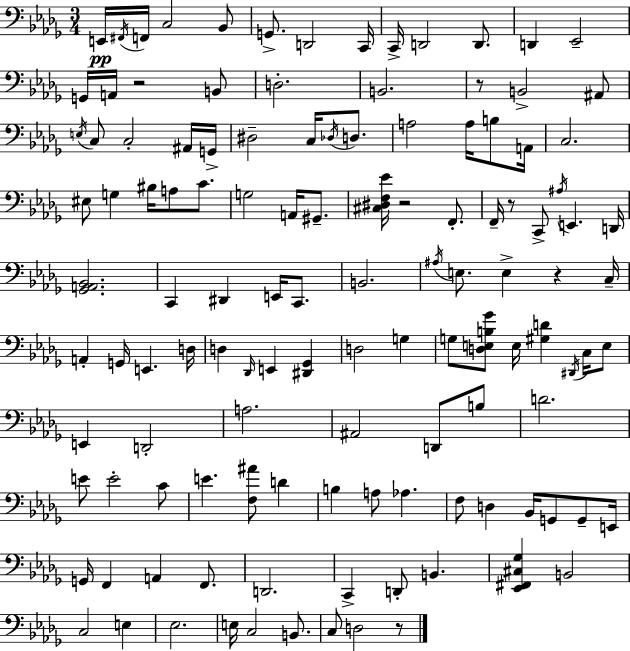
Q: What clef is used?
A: bass